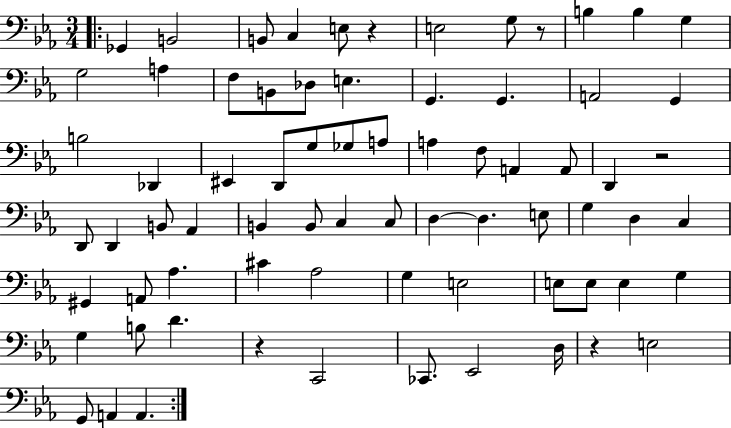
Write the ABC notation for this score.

X:1
T:
M:3/4
L:1/8
K:Eb clef=bass
|: _G,,2 =B,,4 | =B,, C,2 =E, z2 | =E,4 G, z | =B,2 =B,2 G,2 |
G,4 =A,2 | F, =B,, _D, =E,3 | G,,3 G,,3 | =A,,4 G,,2 |
=B,4 _D,,2 | ^E,,2 D,, G, _G, =A, | =A,2 F, =A,,2 =A,, | D,,2 z4 |
D,, D,,2 =B,, A,,2 | =B,,2 =B,, C,2 C, | D,2- D,3 =E, | G,2 D,2 C,2 |
^G,,2 =A,, _A,3 | ^C2 A,4 | G,2 =E,4 | =E, =E, =E,2 G,2 |
G,2 =B, D3 | z2 C,,4 | _C,,3/2 E,,4 D,/2 | z2 =E,4 |
G,, =A,,2 =A,,3 :|